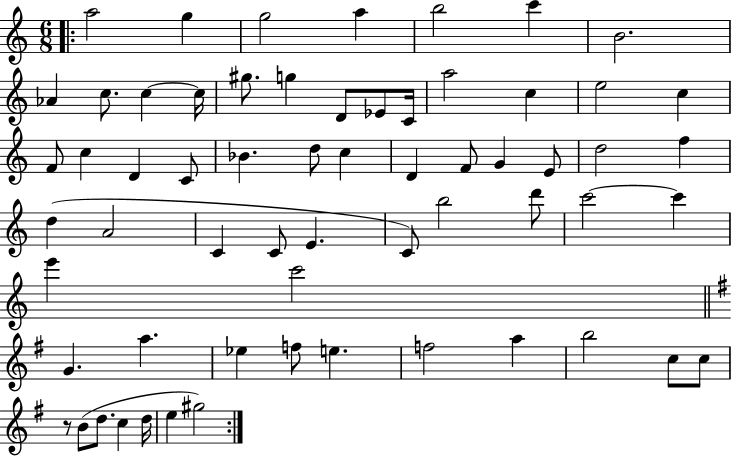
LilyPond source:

{
  \clef treble
  \numericTimeSignature
  \time 6/8
  \key c \major
  \repeat volta 2 { \bar ".|:" a''2 g''4 | g''2 a''4 | b''2 c'''4 | b'2. | \break aes'4 c''8. c''4~ c''16 | gis''8. g''4 d'8 ees'8 c'16 | a''2 c''4 | e''2 c''4 | \break f'8 c''4 d'4 c'8 | bes'4. d''8 c''4 | d'4 f'8 g'4 e'8 | d''2 f''4 | \break d''4( a'2 | c'4 c'8 e'4. | c'8) b''2 d'''8 | c'''2~ c'''4 | \break e'''4 c'''2 | \bar "||" \break \key g \major g'4. a''4. | ees''4 f''8 e''4. | f''2 a''4 | b''2 c''8 c''8 | \break r8 b'8( d''8. c''4 d''16 | e''4 gis''2) | }
}